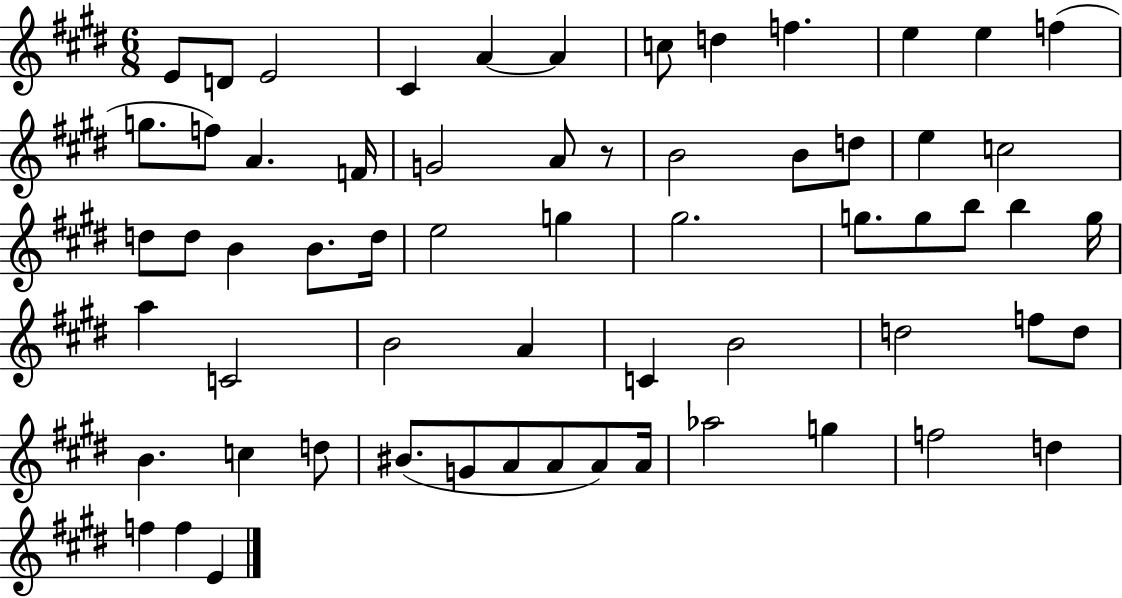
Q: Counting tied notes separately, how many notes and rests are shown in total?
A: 62